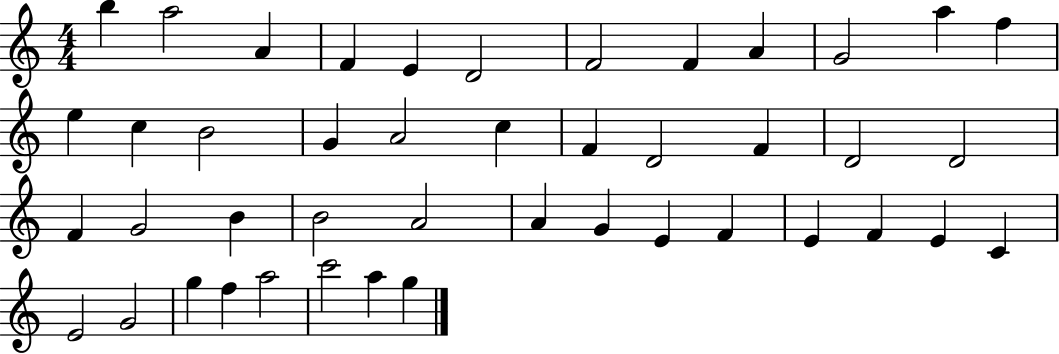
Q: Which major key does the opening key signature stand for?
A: C major